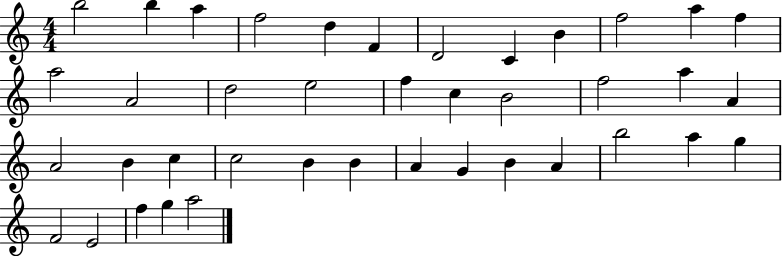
{
  \clef treble
  \numericTimeSignature
  \time 4/4
  \key c \major
  b''2 b''4 a''4 | f''2 d''4 f'4 | d'2 c'4 b'4 | f''2 a''4 f''4 | \break a''2 a'2 | d''2 e''2 | f''4 c''4 b'2 | f''2 a''4 a'4 | \break a'2 b'4 c''4 | c''2 b'4 b'4 | a'4 g'4 b'4 a'4 | b''2 a''4 g''4 | \break f'2 e'2 | f''4 g''4 a''2 | \bar "|."
}